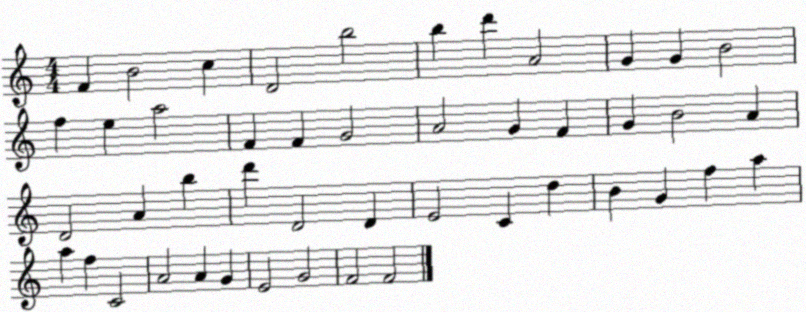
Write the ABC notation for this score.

X:1
T:
M:4/4
L:1/8
K:C
F2 B4 c2 | D4 b4 | b2 d'2 A4 | G2 G2 B4 |
f2 e2 a4 | F2 F2 G4 | A4 G2 F2 | G2 B4 A2 |
D4 A2 b2 | d'2 D4 D2 | E4 C2 d2 | B2 G2 f2 a2 |
a2 f2 C4 | A4 A2 G2 | E4 G4 | F4 F4 |]